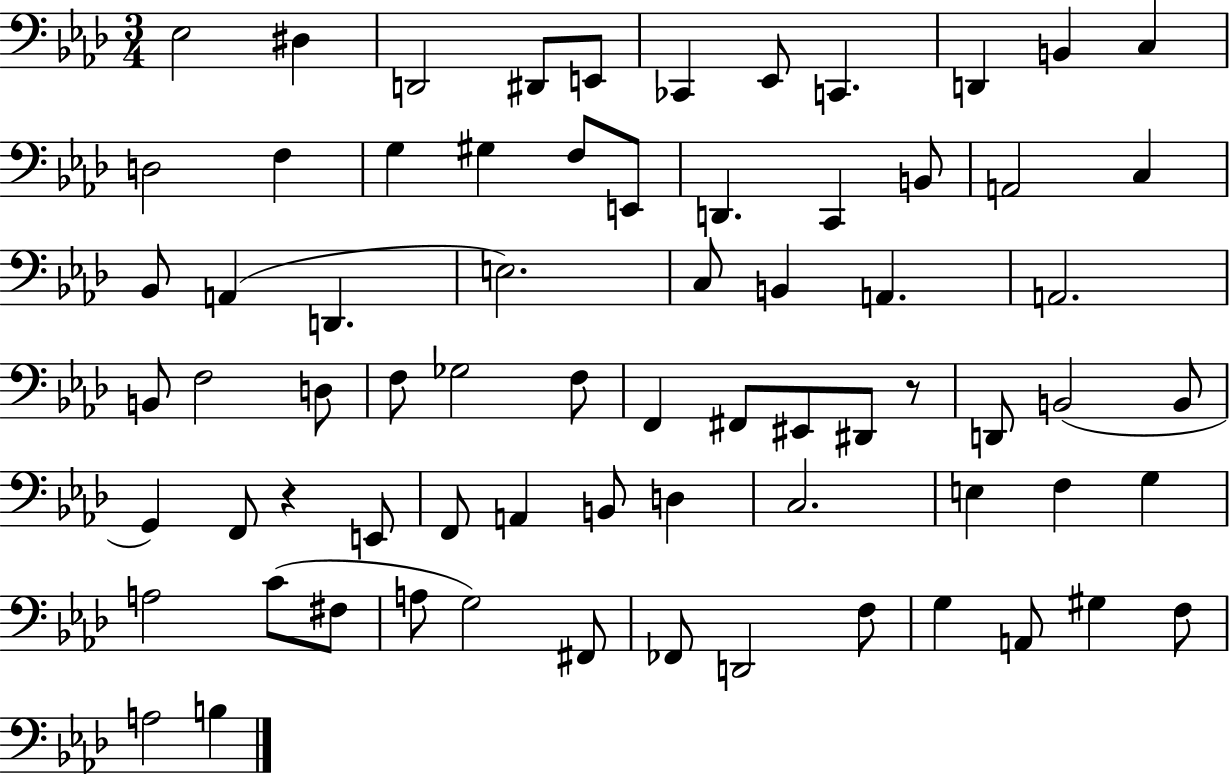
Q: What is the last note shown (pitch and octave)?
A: B3